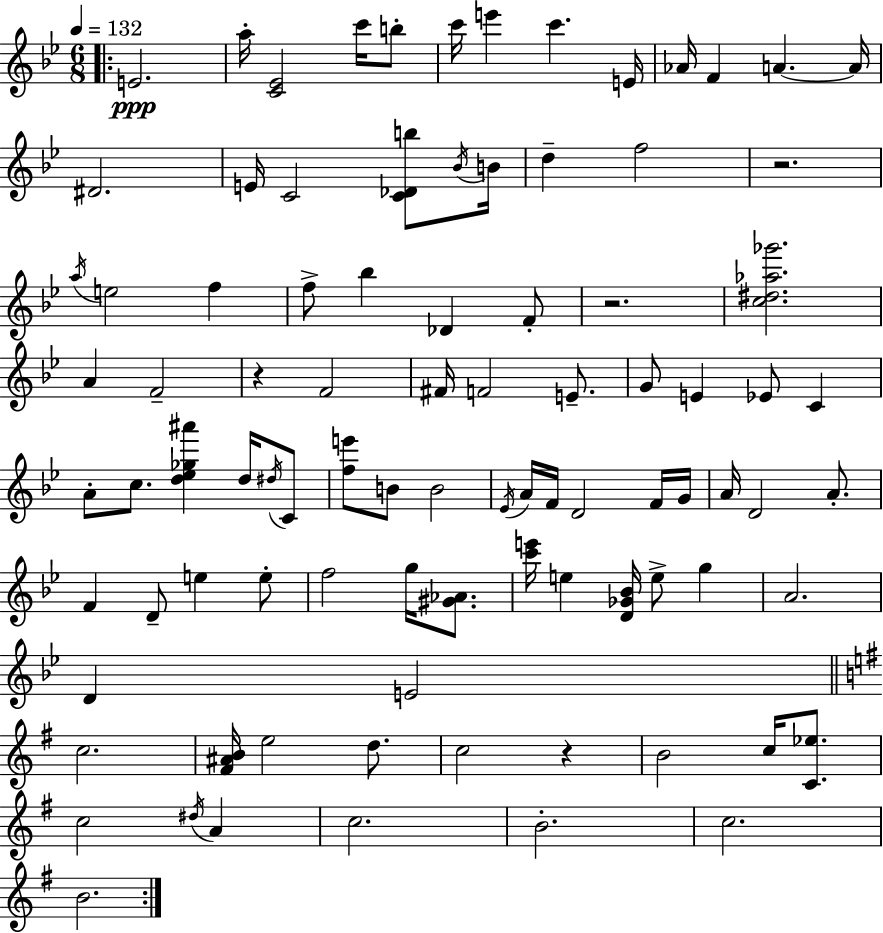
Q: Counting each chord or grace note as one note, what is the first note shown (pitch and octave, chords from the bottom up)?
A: E4